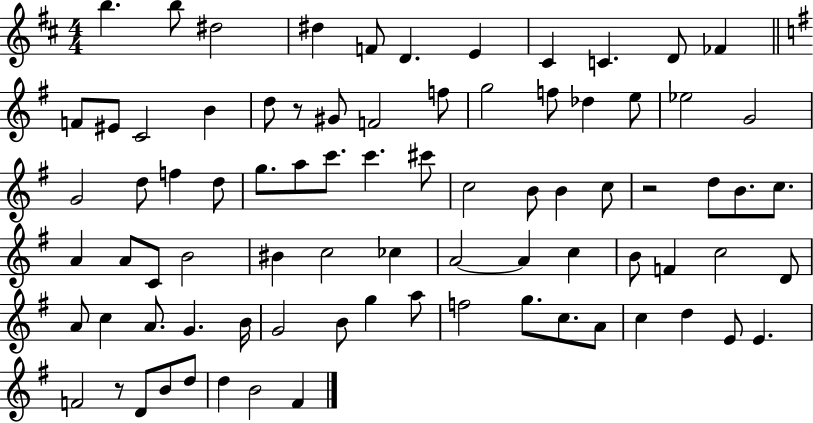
X:1
T:
M:4/4
L:1/8
K:D
b3 b ^d4 | ^d2 =F =D3 E2 | C2 =C3 D _F2 ||
K:Em
=F ^E C4 B2 | d z ^G =F4 =f | g4 =f _d2 e | _e4 G4 |
G4 d =f2 d | g3/2 a c'3/2 c'3 ^c' | c4 B B2 c | z4 d B3/2 c3/2 |
A2 A C B4 | ^B2 c4 _c2 | A4- A2 c2 | B =F2 c4 D |
A c2 A3/2 G3 B/2 | G4 B g2 a | =f4 g3/2 c3/2 A | c2 d2 E E3 |
=F4 z D B d | d2 B4 F2 |]